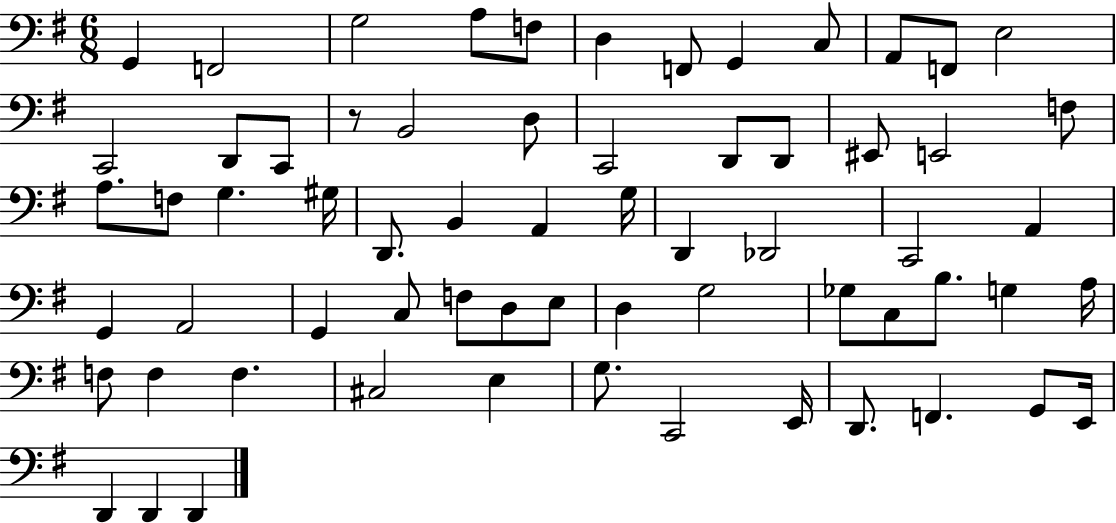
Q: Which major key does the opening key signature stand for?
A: G major